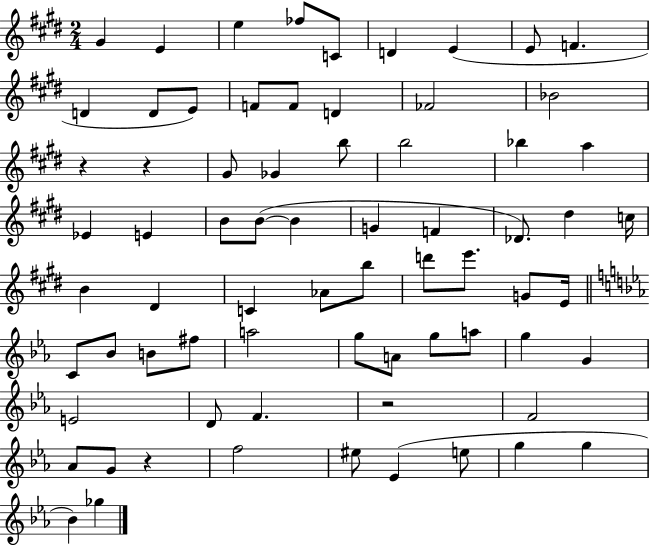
G#4/q E4/q E5/q Fb5/e C4/e D4/q E4/q E4/e F4/q. D4/q D4/e E4/e F4/e F4/e D4/q Fb4/h Bb4/h R/q R/q G#4/e Gb4/q B5/e B5/h Bb5/q A5/q Eb4/q E4/q B4/e B4/e B4/q G4/q F4/q Db4/e. D#5/q C5/s B4/q D#4/q C4/q Ab4/e B5/e D6/e E6/e. G4/e E4/s C4/e Bb4/e B4/e F#5/e A5/h G5/e A4/e G5/e A5/e G5/q G4/q E4/h D4/e F4/q. R/h F4/h Ab4/e G4/e R/q F5/h E#5/e Eb4/q E5/e G5/q G5/q Bb4/q Gb5/q